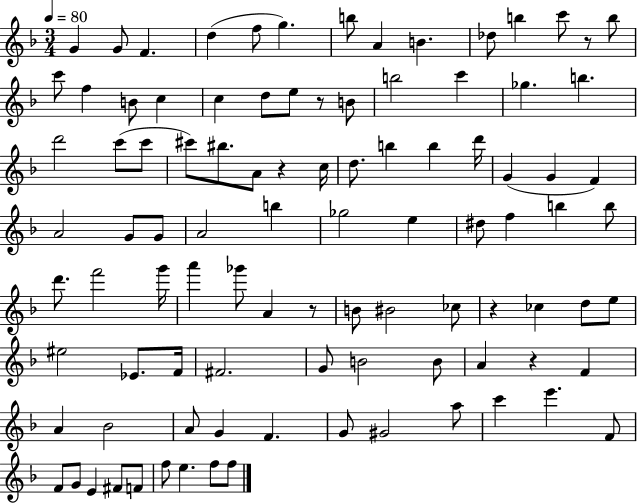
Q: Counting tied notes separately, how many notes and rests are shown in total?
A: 97